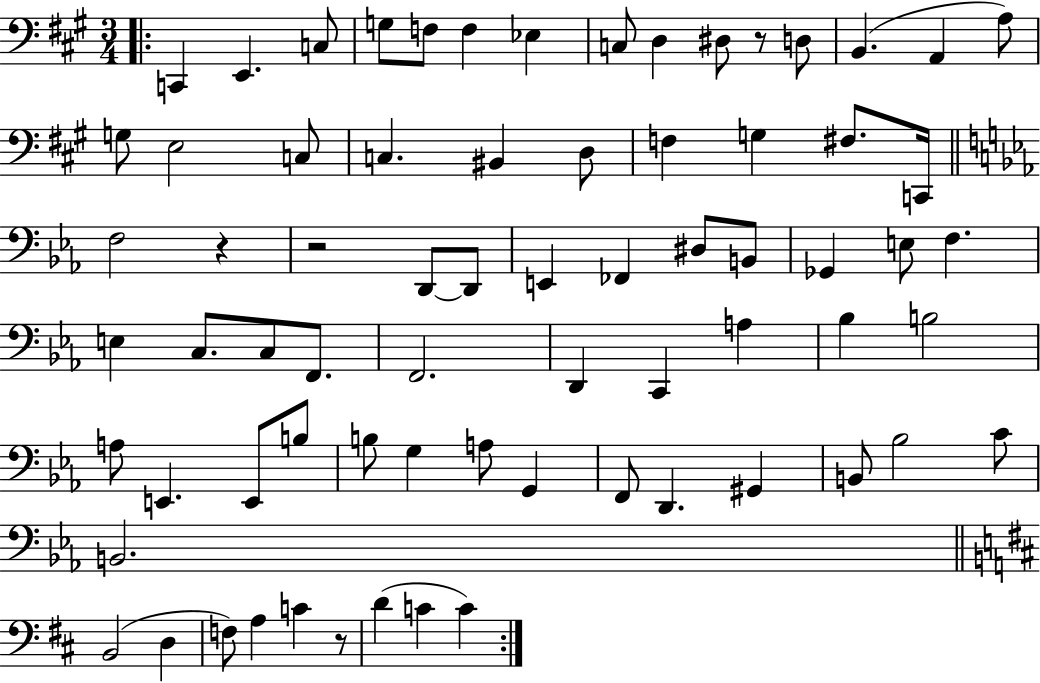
{
  \clef bass
  \numericTimeSignature
  \time 3/4
  \key a \major
  \repeat volta 2 { \bar ".|:" c,4 e,4. c8 | g8 f8 f4 ees4 | c8 d4 dis8 r8 d8 | b,4.( a,4 a8) | \break g8 e2 c8 | c4. bis,4 d8 | f4 g4 fis8. c,16 | \bar "||" \break \key ees \major f2 r4 | r2 d,8~ d,8 | e,4 fes,4 dis8 b,8 | ges,4 e8 f4. | \break e4 c8. c8 f,8. | f,2. | d,4 c,4 a4 | bes4 b2 | \break a8 e,4. e,8 b8 | b8 g4 a8 g,4 | f,8 d,4. gis,4 | b,8 bes2 c'8 | \break b,2. | \bar "||" \break \key b \minor b,2( d4 | f8) a4 c'4 r8 | d'4( c'4 c'4) | }
}